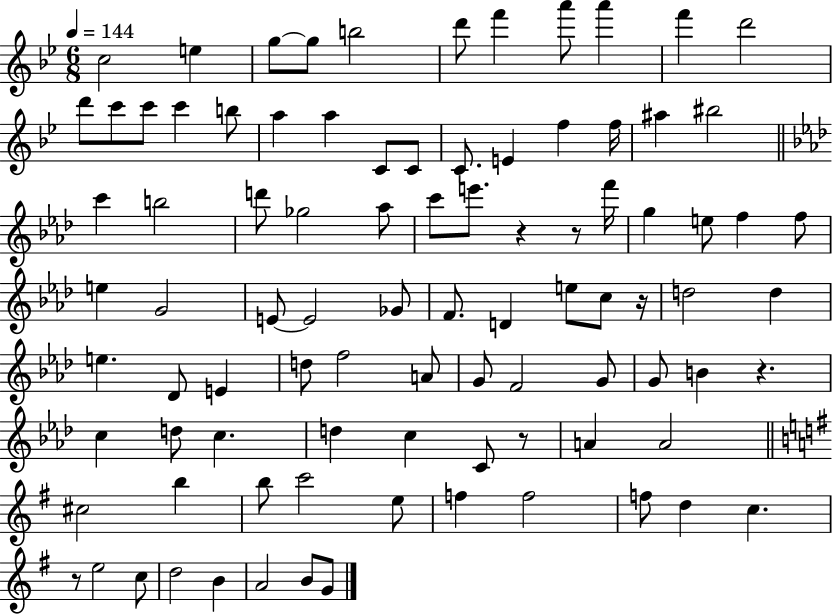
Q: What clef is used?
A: treble